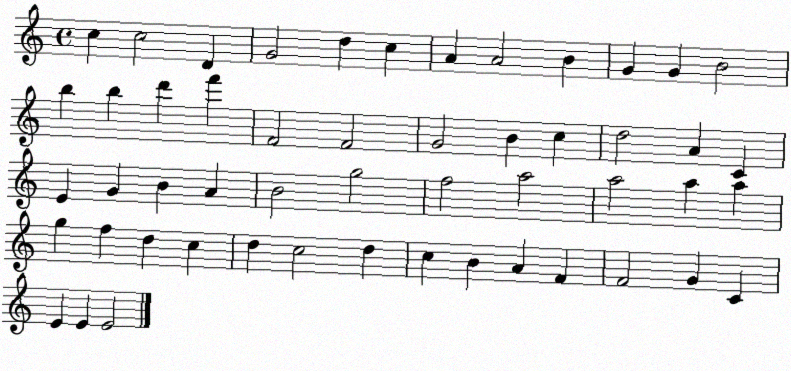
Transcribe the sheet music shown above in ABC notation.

X:1
T:
M:C
L:1/8
K:C
c2 c4 D2 | G4 d2 c2 | A2 A4 B2 | G2 G2 B4 |
b2 b2 d'2 f'2 | F4 F4 | G4 B2 c2 | d4 A2 C2 |
E2 G2 B2 A2 | B4 g4 | f4 a4 | a4 a2 a2 |
g2 f2 d2 c2 | d2 c4 d2 | c2 B2 A2 F2 | F4 G2 C2 |
E2 E2 E4 |]